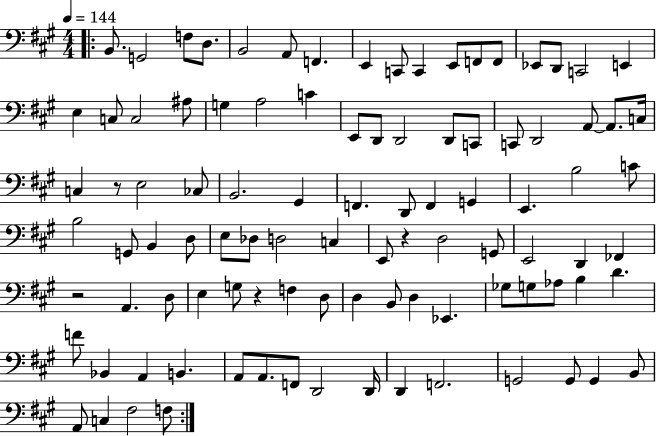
{
  \clef bass
  \numericTimeSignature
  \time 4/4
  \key a \major
  \tempo 4 = 144
  \repeat volta 2 { \bar ".|:" b,8. g,2 f8 d8. | b,2 a,8 f,4. | e,4 c,8 c,4 e,8 f,8 f,8 | ees,8 d,8 c,2 e,4 | \break e4 c8 c2 ais8 | g4 a2 c'4 | e,8 d,8 d,2 d,8 c,8 | c,8 d,2 a,8~ a,8. c16 | \break c4 r8 e2 ces8 | b,2. gis,4 | f,4. d,8 f,4 g,4 | e,4. b2 c'8 | \break b2 g,8 b,4 d8 | e8 des8 d2 c4 | e,8 r4 d2 g,8 | e,2 d,4 fes,4 | \break r2 a,4. d8 | e4 g8 r4 f4 d8 | d4 b,8 d4 ees,4. | ges8 g8 aes8 b4 d'4. | \break f'8 bes,4 a,4 b,4. | a,8 a,8. f,8 d,2 d,16 | d,4 f,2. | g,2 g,8 g,4 b,8 | \break a,8 c4 fis2 f8 | }
}